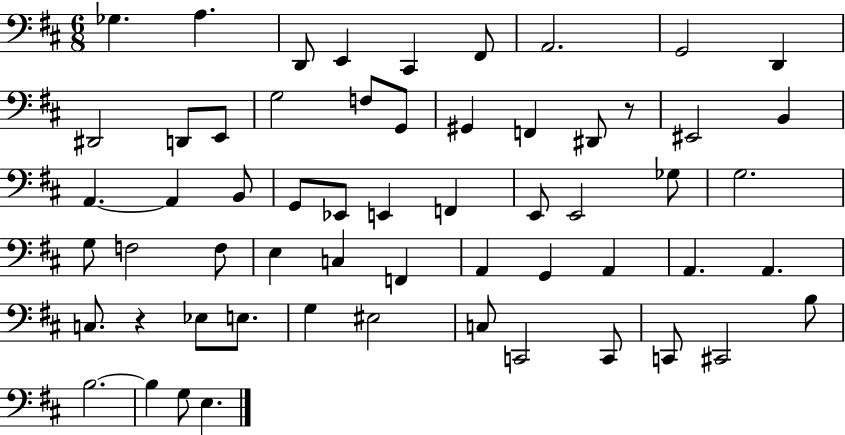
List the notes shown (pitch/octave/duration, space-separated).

Gb3/q. A3/q. D2/e E2/q C#2/q F#2/e A2/h. G2/h D2/q D#2/h D2/e E2/e G3/h F3/e G2/e G#2/q F2/q D#2/e R/e E#2/h B2/q A2/q. A2/q B2/e G2/e Eb2/e E2/q F2/q E2/e E2/h Gb3/e G3/h. G3/e F3/h F3/e E3/q C3/q F2/q A2/q G2/q A2/q A2/q. A2/q. C3/e. R/q Eb3/e E3/e. G3/q E#3/h C3/e C2/h C2/e C2/e C#2/h B3/e B3/h. B3/q G3/e E3/q.